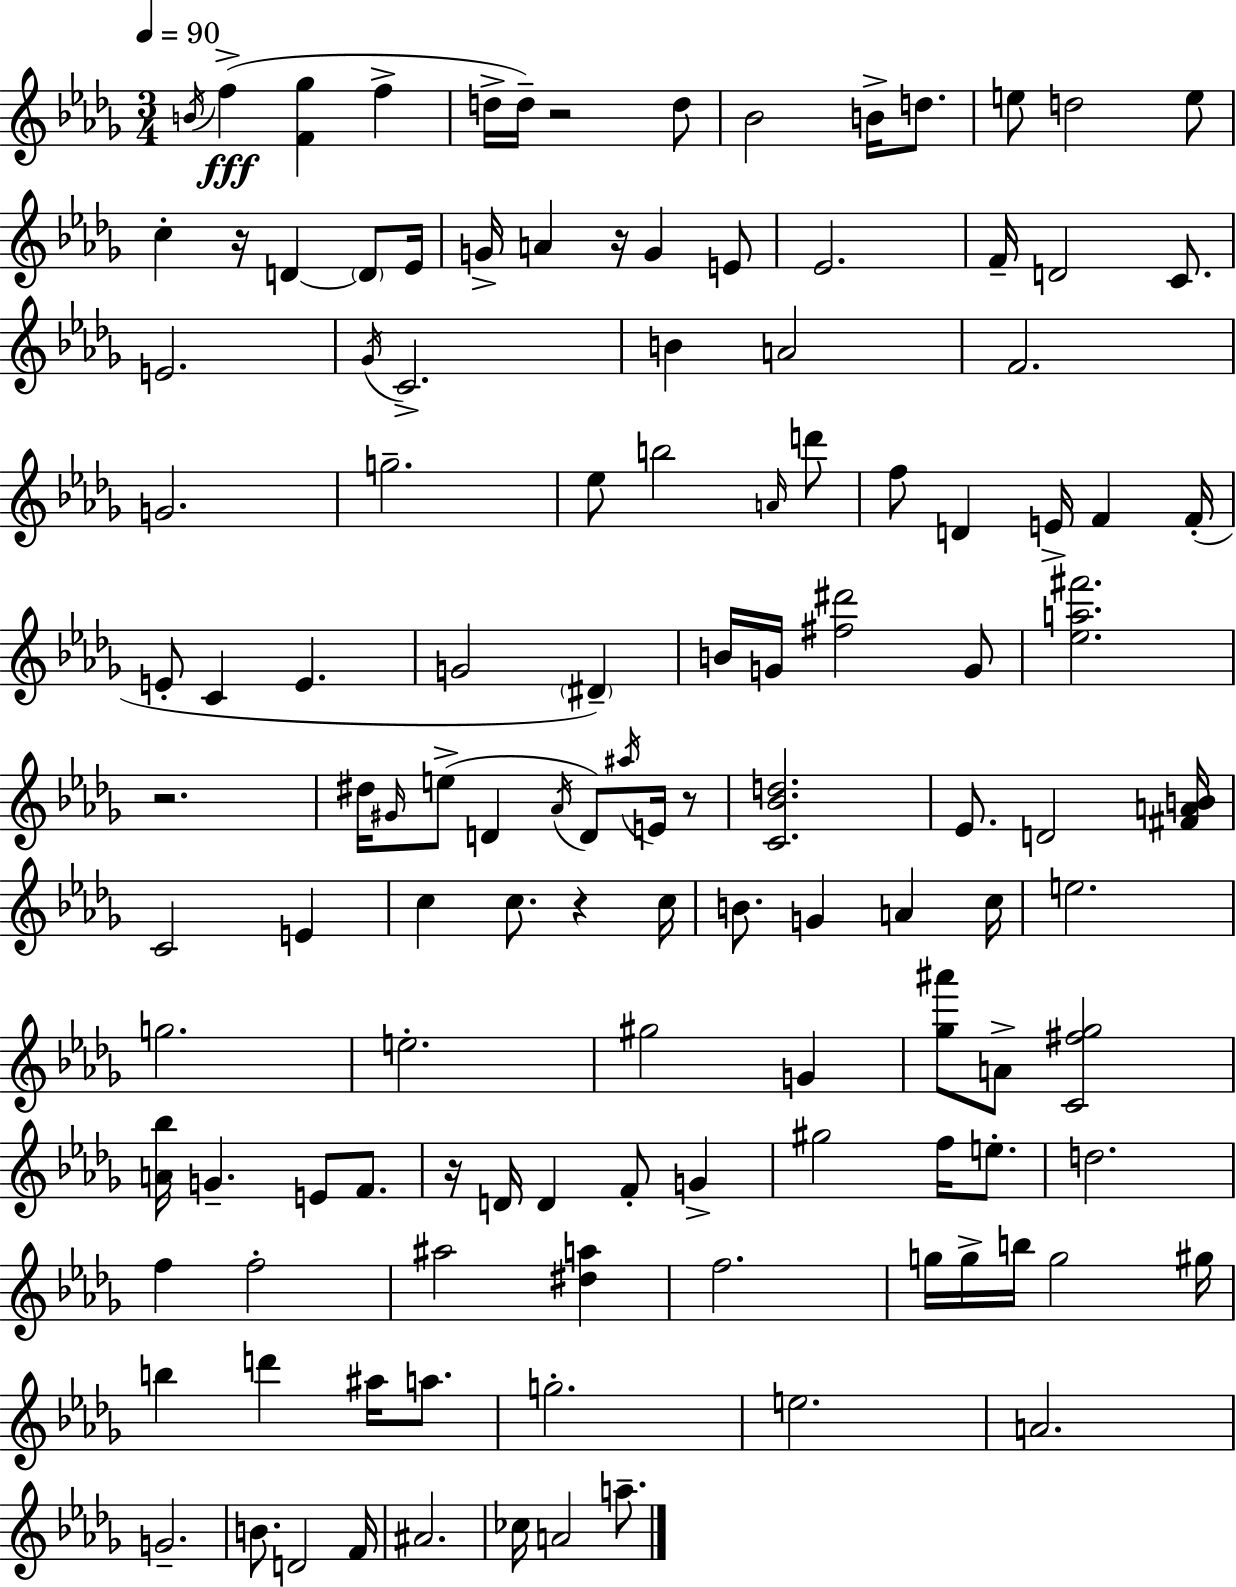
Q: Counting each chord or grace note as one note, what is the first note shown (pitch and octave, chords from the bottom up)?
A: B4